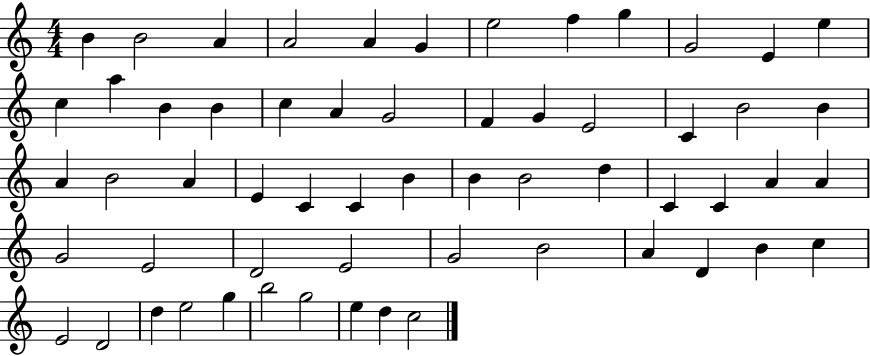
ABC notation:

X:1
T:
M:4/4
L:1/8
K:C
B2 B4 A2 | A4 A2 G2 | e4 f2 g2 | G4 E2 e2 |
c2 a2 B2 B2 | c2 A2 G4 | F2 G2 E4 | C2 B4 B2 |
A2 B4 A2 | E2 C2 C2 B2 | B2 B4 d2 | C2 C2 A2 A2 |
G4 E4 | D4 E4 | G4 B4 | A2 D2 B2 c2 |
E4 D4 | d2 e4 g2 | b4 g4 | e2 d2 c4 |]